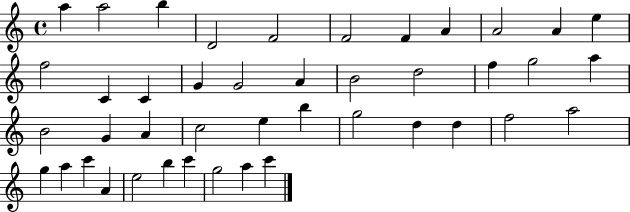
{
  \clef treble
  \time 4/4
  \defaultTimeSignature
  \key c \major
  a''4 a''2 b''4 | d'2 f'2 | f'2 f'4 a'4 | a'2 a'4 e''4 | \break f''2 c'4 c'4 | g'4 g'2 a'4 | b'2 d''2 | f''4 g''2 a''4 | \break b'2 g'4 a'4 | c''2 e''4 b''4 | g''2 d''4 d''4 | f''2 a''2 | \break g''4 a''4 c'''4 a'4 | e''2 b''4 c'''4 | g''2 a''4 c'''4 | \bar "|."
}